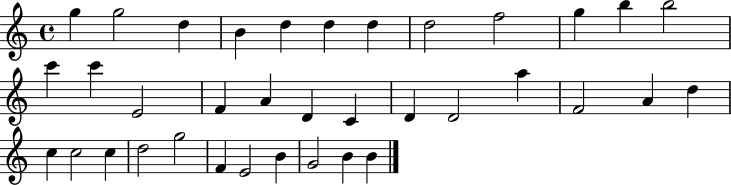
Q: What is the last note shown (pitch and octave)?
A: B4